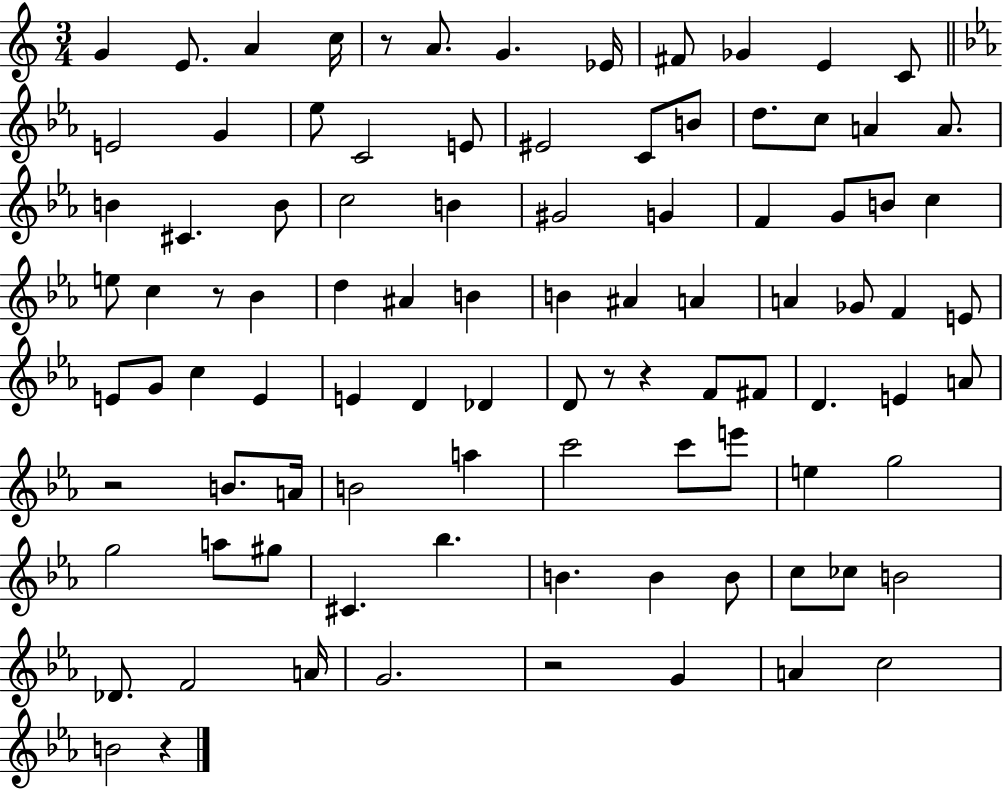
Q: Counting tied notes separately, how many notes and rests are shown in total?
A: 95